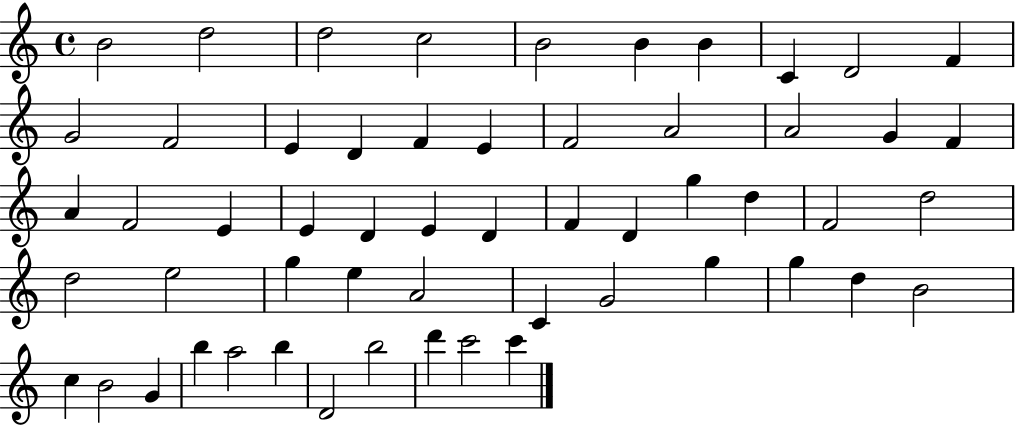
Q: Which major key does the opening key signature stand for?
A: C major